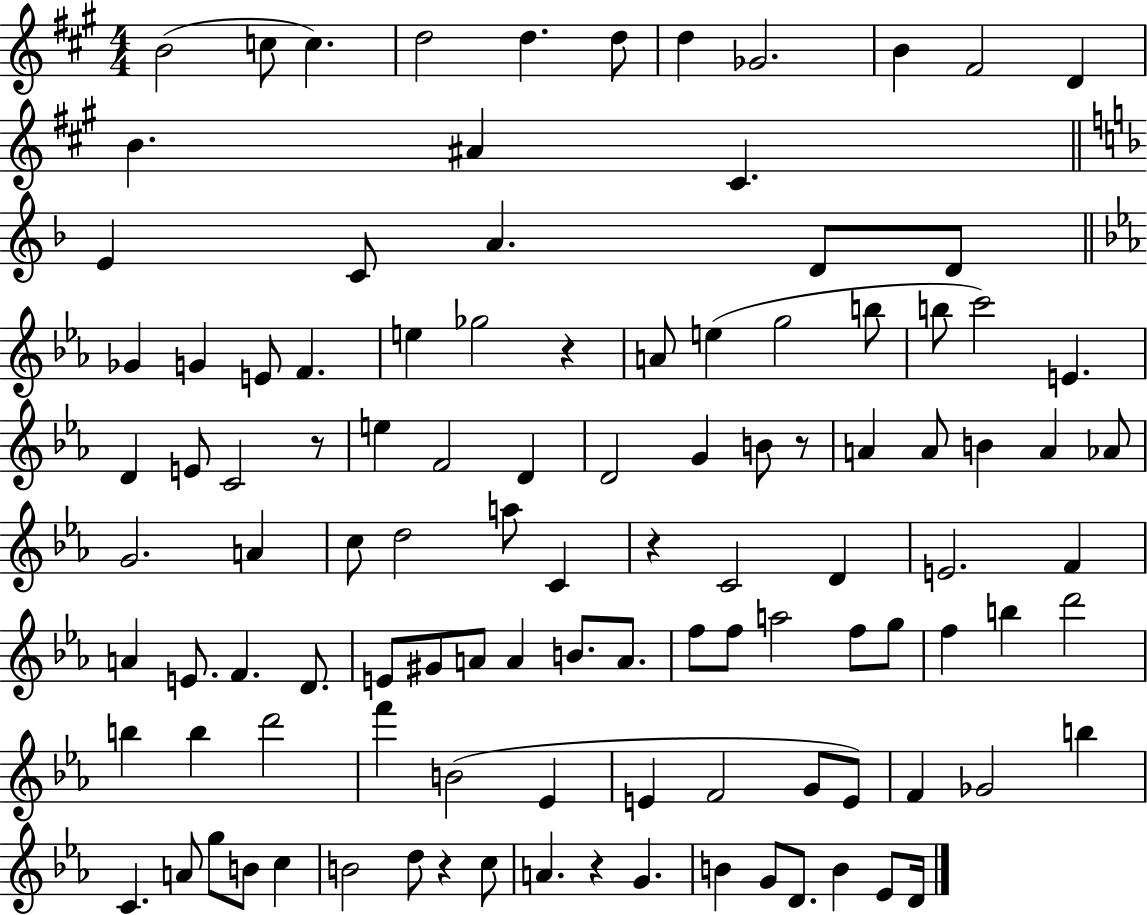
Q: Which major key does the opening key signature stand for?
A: A major